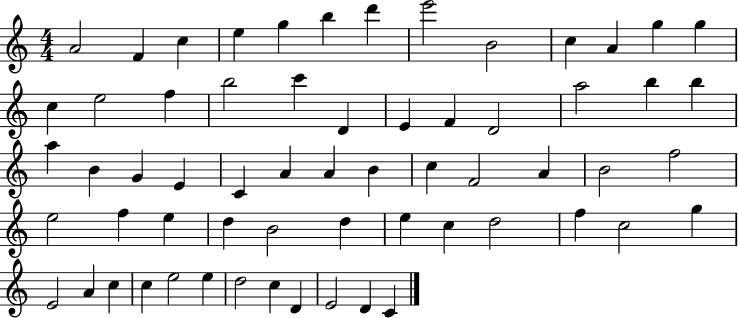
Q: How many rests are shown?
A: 0